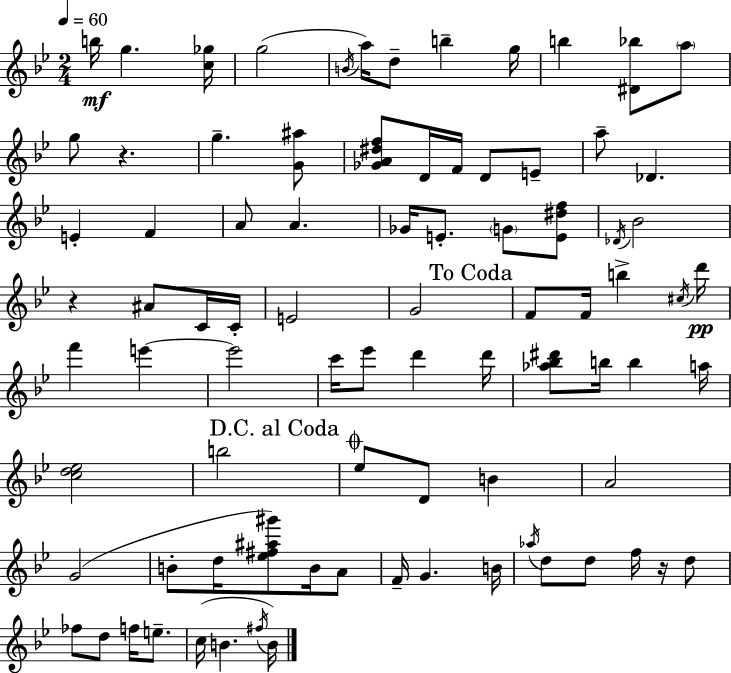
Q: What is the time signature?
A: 2/4